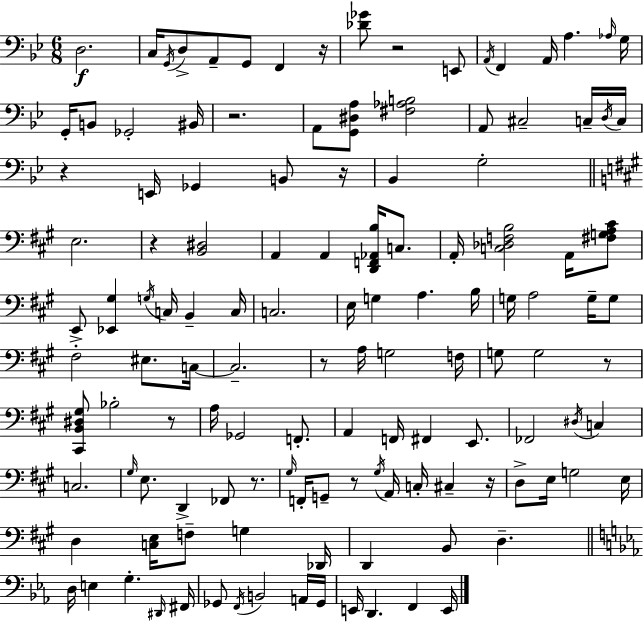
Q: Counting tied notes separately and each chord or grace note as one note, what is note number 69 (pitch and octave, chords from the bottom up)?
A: A3